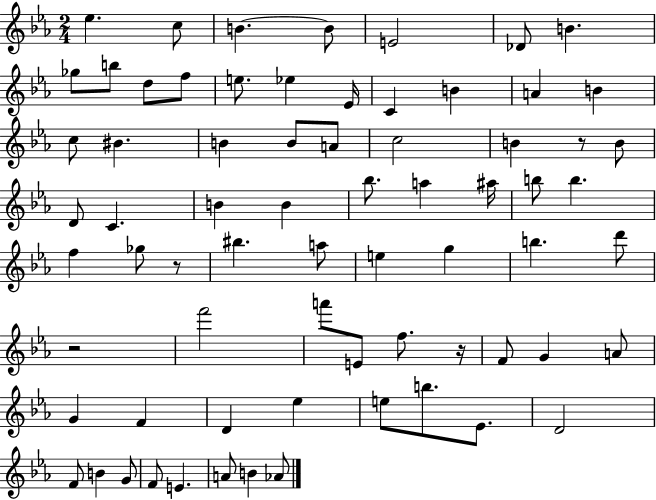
{
  \clef treble
  \numericTimeSignature
  \time 2/4
  \key ees \major
  ees''4. c''8 | b'4.~ b'8 | e'2 | des'8 b'4. | \break ges''8 b''8 d''8 f''8 | e''8. ees''4 ees'16 | c'4 b'4 | a'4 b'4 | \break c''8 bis'4. | b'4 b'8 a'8 | c''2 | b'4 r8 b'8 | \break d'8 c'4. | b'4 b'4 | bes''8. a''4 ais''16 | b''8 b''4. | \break f''4 ges''8 r8 | bis''4. a''8 | e''4 g''4 | b''4. d'''8 | \break r2 | f'''2 | a'''8 e'8 f''8. r16 | f'8 g'4 a'8 | \break g'4 f'4 | d'4 ees''4 | e''8 b''8. ees'8. | d'2 | \break f'8 b'4 g'8 | f'8 e'4. | a'8 b'4 aes'8 | \bar "|."
}